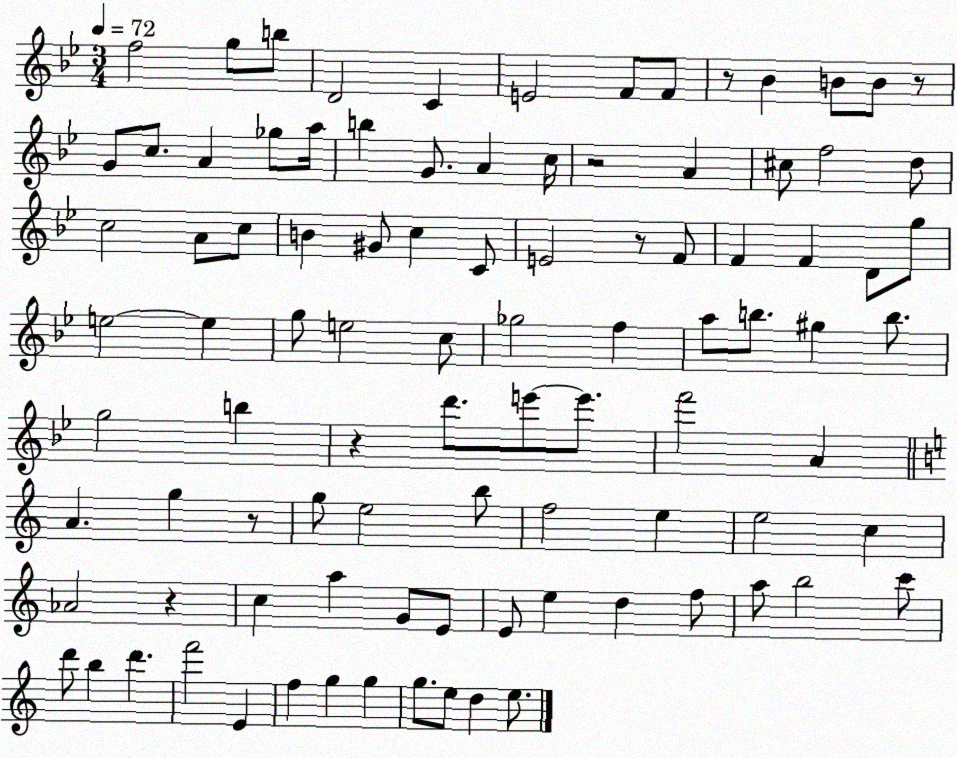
X:1
T:
M:3/4
L:1/8
Q:1/4=72
K:Bb
f4 g =b | D4 C2 | =E4 F F | z B2 =B =B z |
G c3/2 A2 _g a/2 | =b2 G3/2 A2 c/2 | z4 A2 | ^c f4 d |
c4 A c | =B2 ^G c2 C | =E4 z F | F2 F2 D g |
=e4- =e2 | g =e4 c | _g4 f2 | a =b3/2 ^g2 =b3/2 |
g4 =b2 | z2 d'3/2 =e'- =e'3/2 | f'4 A2 ||
K:Am
A3 g2 z | g e4 b | f4 e2 | e4 c2 |
_A4 z2 | c2 a2 G E | E e2 d2 f | a b4 c' |
d' b2 d'3 | f'4 E2 | f2 g2 g2 | g3/2 e d2 e3/2 |]